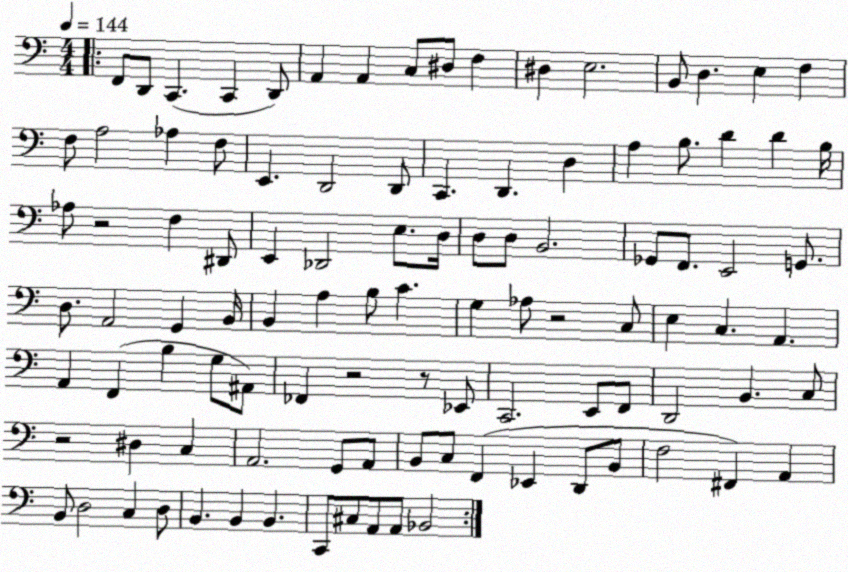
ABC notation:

X:1
T:
M:4/4
L:1/8
Q:1/4=144
K:C clef=bass
|: F,, D,, (C,,3 C,,2 D,,) | A,,2 A,,2 C, ^D, F,2 | ^D,2 E,6 | B,, D,3 E,2 F,2 |
F, A,4 _A,2 F, | E,,3 D,,4 D,, | C,,3 D,,3 D,2 | A,2 B,3/2 D2 D2 B,/2 |
_A, z4 F,2 ^D,, | E,,2 _D,,4 E,3/2 =D,/2 | D, D, B,,6 | _G,, F,,3/2 E,,4 =G,,3/2 |
D,3/2 A,,4 G,,2 B,,/2 | B,,2 A,2 B, C3 | G,2 _A, z4 C, | E,2 C,3 A,,3 |
A,,2 (F,,2 B,2 G, ^A,,) | _F,,2 z4 z _E,, | C,,6 E,, F,, | D,,4 B,,3 C, |
z4 ^D,2 C,2 | A,,6 G,, A,, | B,, C, (F,,2 _E,,2 D,, B,, | F,4 ^F,,2) A,,2 |
B,, D,4 C,2 D, | B,,3 B,,2 B,,3 | C,, ^C, A,, A,, _B,,4 :|